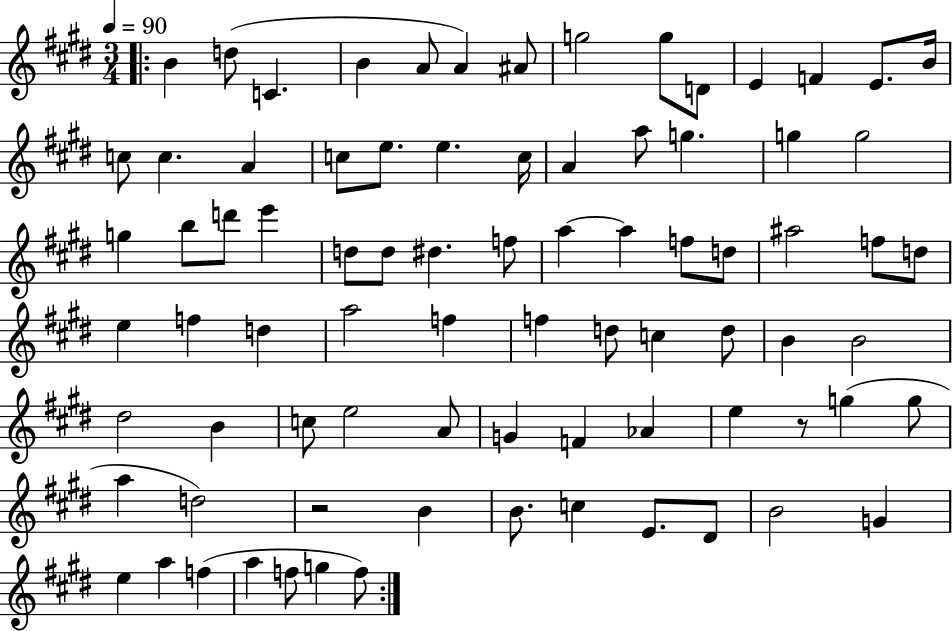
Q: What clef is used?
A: treble